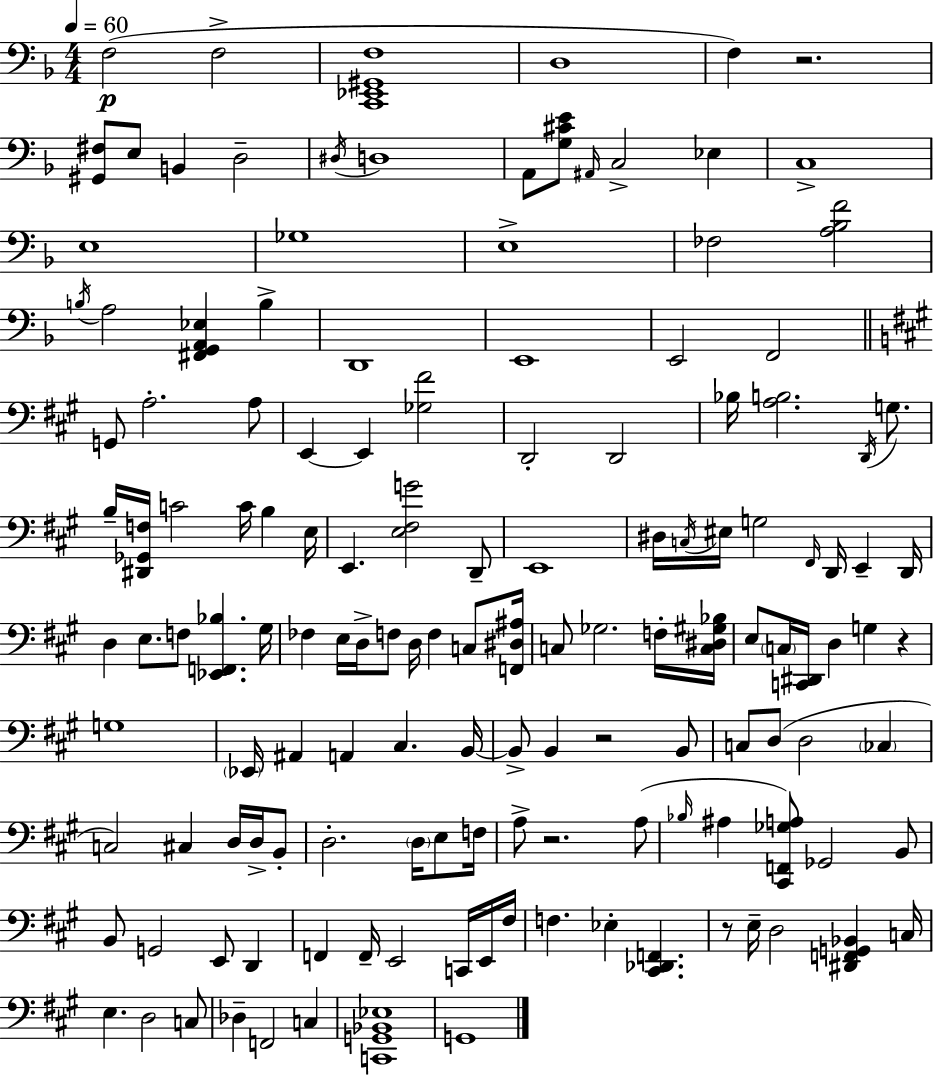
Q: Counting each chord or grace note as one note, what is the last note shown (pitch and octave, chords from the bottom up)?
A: G2